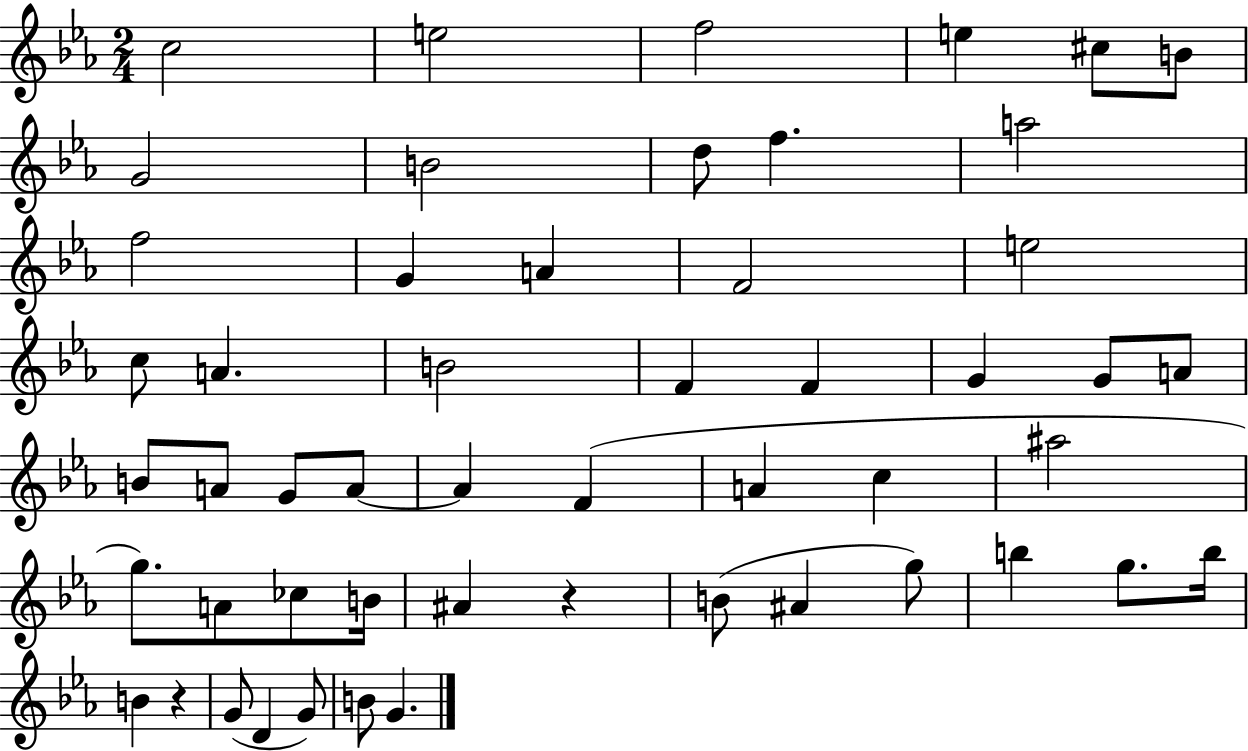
C5/h E5/h F5/h E5/q C#5/e B4/e G4/h B4/h D5/e F5/q. A5/h F5/h G4/q A4/q F4/h E5/h C5/e A4/q. B4/h F4/q F4/q G4/q G4/e A4/e B4/e A4/e G4/e A4/e A4/q F4/q A4/q C5/q A#5/h G5/e. A4/e Cb5/e B4/s A#4/q R/q B4/e A#4/q G5/e B5/q G5/e. B5/s B4/q R/q G4/e D4/q G4/e B4/e G4/q.